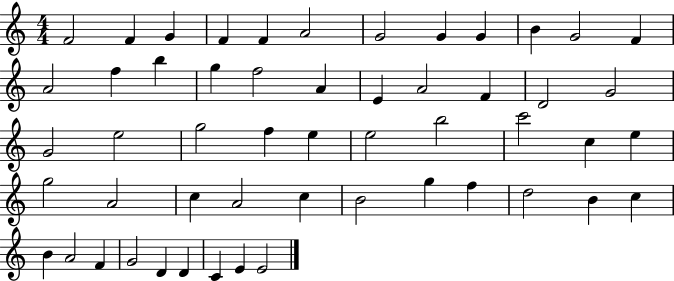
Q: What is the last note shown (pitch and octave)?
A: E4